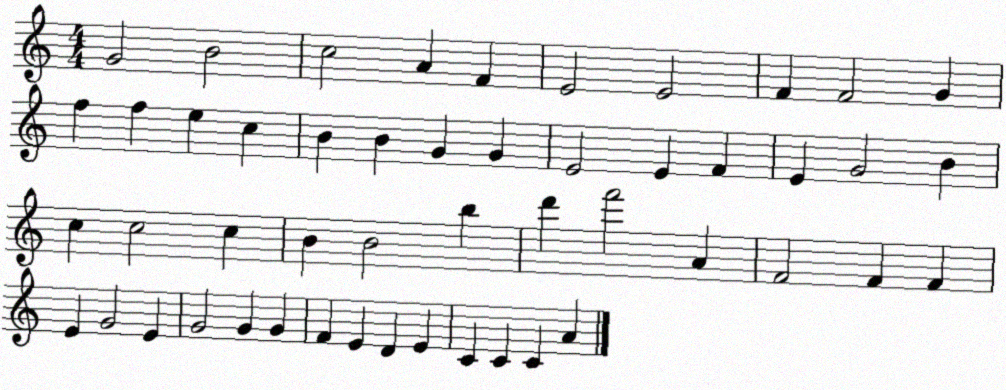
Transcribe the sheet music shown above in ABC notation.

X:1
T:
M:4/4
L:1/8
K:C
G4 B4 | c4 A2 F2 | E4 E4 | F2 F4 G2 |
f2 f2 e2 c2 | B2 B2 G2 G2 | E4 E2 F2 | E2 G4 B2 |
c2 c4 c2 | B2 B4 b2 | d'2 f'4 A2 | F4 F2 F2 |
E2 G4 E2 | G4 G2 G2 | F2 E2 D2 E2 | C2 C2 C2 A2 |]